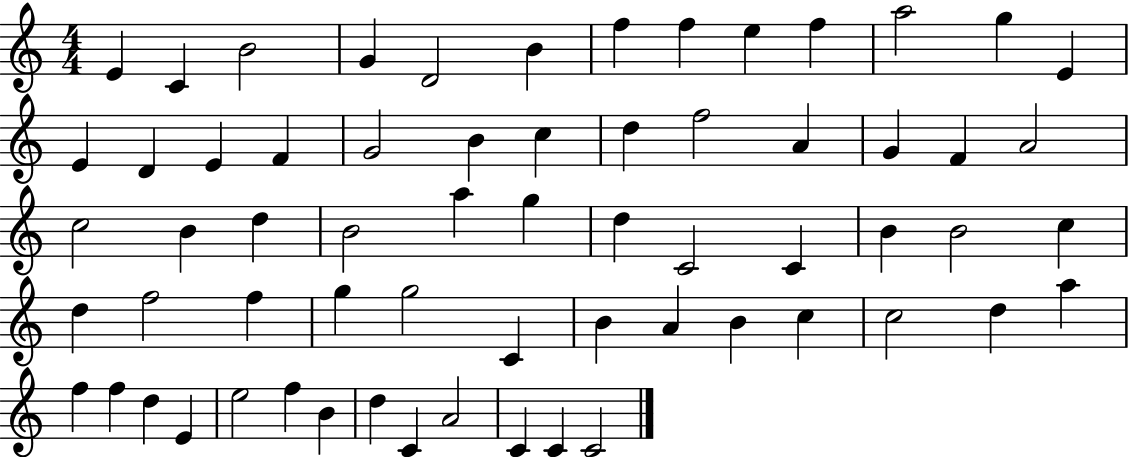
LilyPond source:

{
  \clef treble
  \numericTimeSignature
  \time 4/4
  \key c \major
  e'4 c'4 b'2 | g'4 d'2 b'4 | f''4 f''4 e''4 f''4 | a''2 g''4 e'4 | \break e'4 d'4 e'4 f'4 | g'2 b'4 c''4 | d''4 f''2 a'4 | g'4 f'4 a'2 | \break c''2 b'4 d''4 | b'2 a''4 g''4 | d''4 c'2 c'4 | b'4 b'2 c''4 | \break d''4 f''2 f''4 | g''4 g''2 c'4 | b'4 a'4 b'4 c''4 | c''2 d''4 a''4 | \break f''4 f''4 d''4 e'4 | e''2 f''4 b'4 | d''4 c'4 a'2 | c'4 c'4 c'2 | \break \bar "|."
}